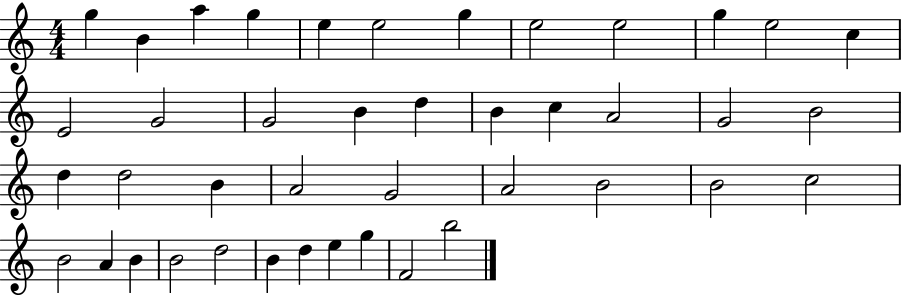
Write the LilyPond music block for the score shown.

{
  \clef treble
  \numericTimeSignature
  \time 4/4
  \key c \major
  g''4 b'4 a''4 g''4 | e''4 e''2 g''4 | e''2 e''2 | g''4 e''2 c''4 | \break e'2 g'2 | g'2 b'4 d''4 | b'4 c''4 a'2 | g'2 b'2 | \break d''4 d''2 b'4 | a'2 g'2 | a'2 b'2 | b'2 c''2 | \break b'2 a'4 b'4 | b'2 d''2 | b'4 d''4 e''4 g''4 | f'2 b''2 | \break \bar "|."
}